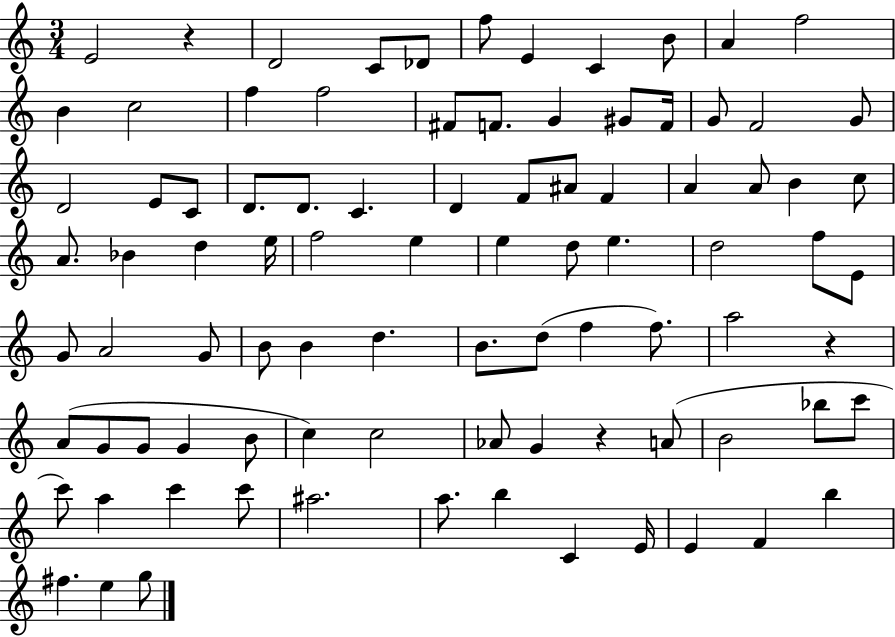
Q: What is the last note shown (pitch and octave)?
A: G5